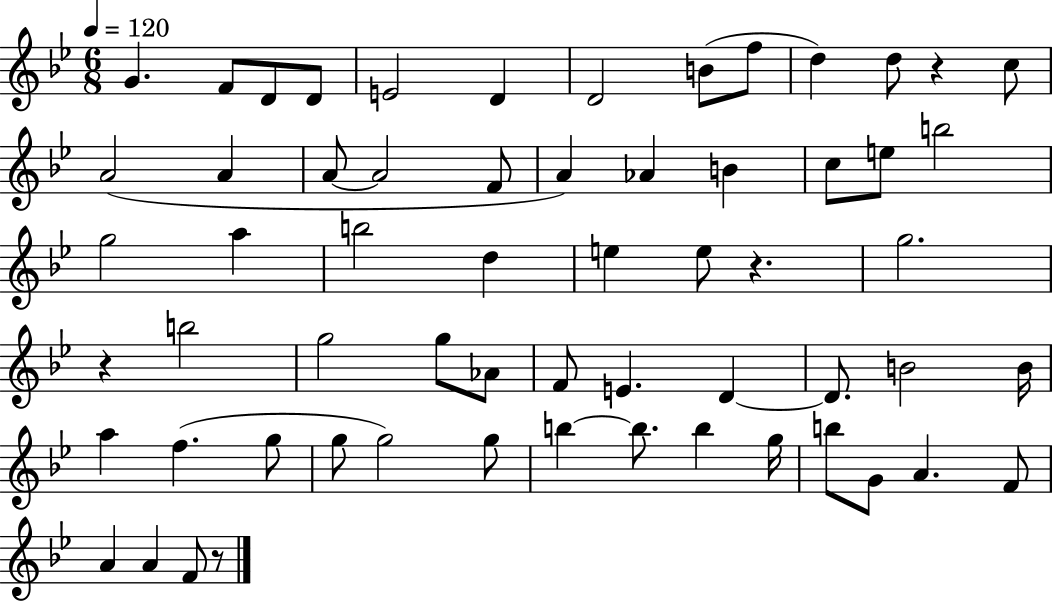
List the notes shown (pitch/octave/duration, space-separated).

G4/q. F4/e D4/e D4/e E4/h D4/q D4/h B4/e F5/e D5/q D5/e R/q C5/e A4/h A4/q A4/e A4/h F4/e A4/q Ab4/q B4/q C5/e E5/e B5/h G5/h A5/q B5/h D5/q E5/q E5/e R/q. G5/h. R/q B5/h G5/h G5/e Ab4/e F4/e E4/q. D4/q D4/e. B4/h B4/s A5/q F5/q. G5/e G5/e G5/h G5/e B5/q B5/e. B5/q G5/s B5/e G4/e A4/q. F4/e A4/q A4/q F4/e R/e